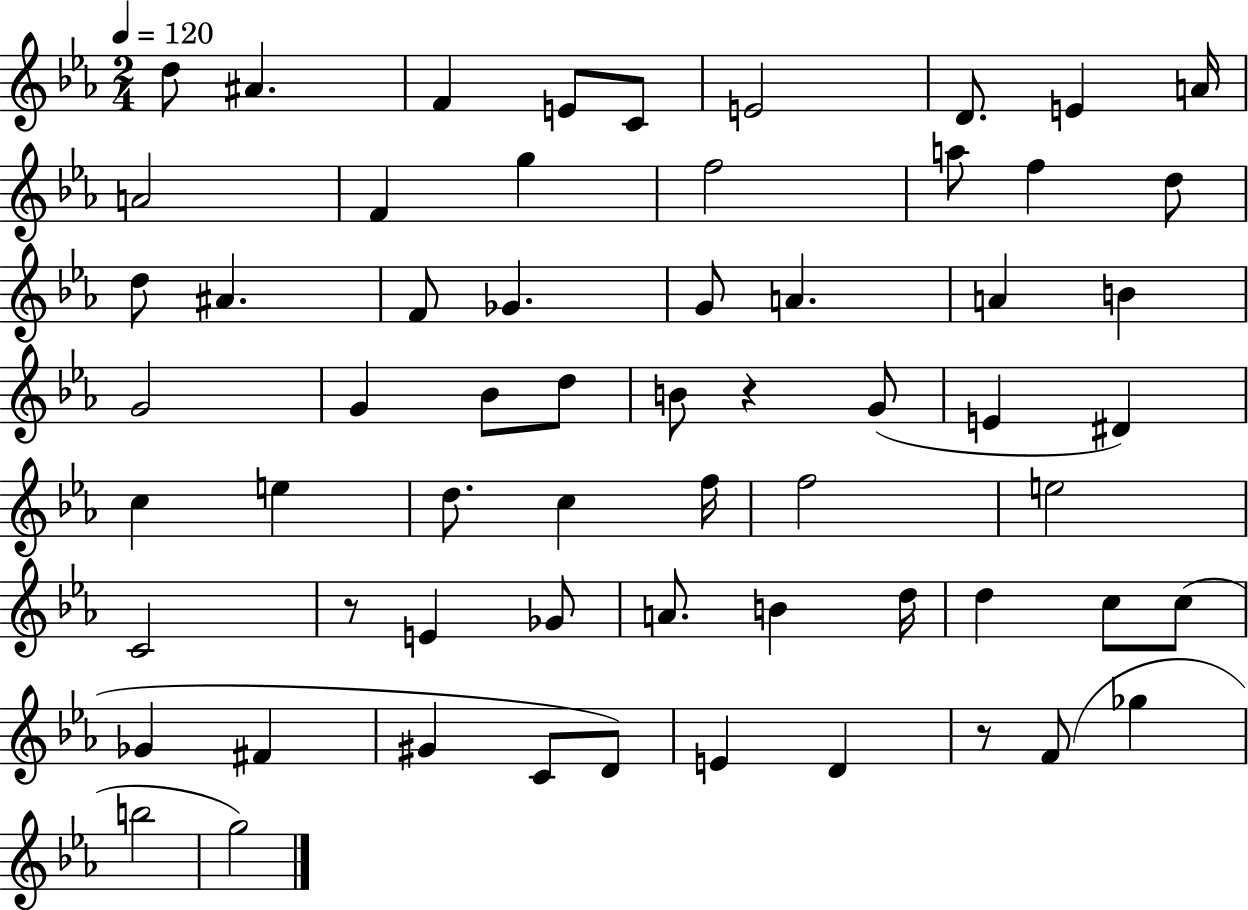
X:1
T:
M:2/4
L:1/8
Q:1/4=120
K:Eb
d ^A3 | F2 =E C | =E4 | D3/2 =E2 =A/2 |
=A4 | F2 g2 | f4 | =a f2 d |
d ^A3 | F _G3 | G =A3 | =A2 =B2 |
G4 | G2 B d | =B z2 (G | =E2 ^D2) |
c2 =e2 | d3/2 c2 f/2 | f4 | =e4 |
C4 | z =E2 _G | =A3/2 =B2 d/2 | d2 c (c |
_G2 ^F2 | ^G2 C D) | =E2 D2 | z (F _g2 |
=b4 | g4) |]